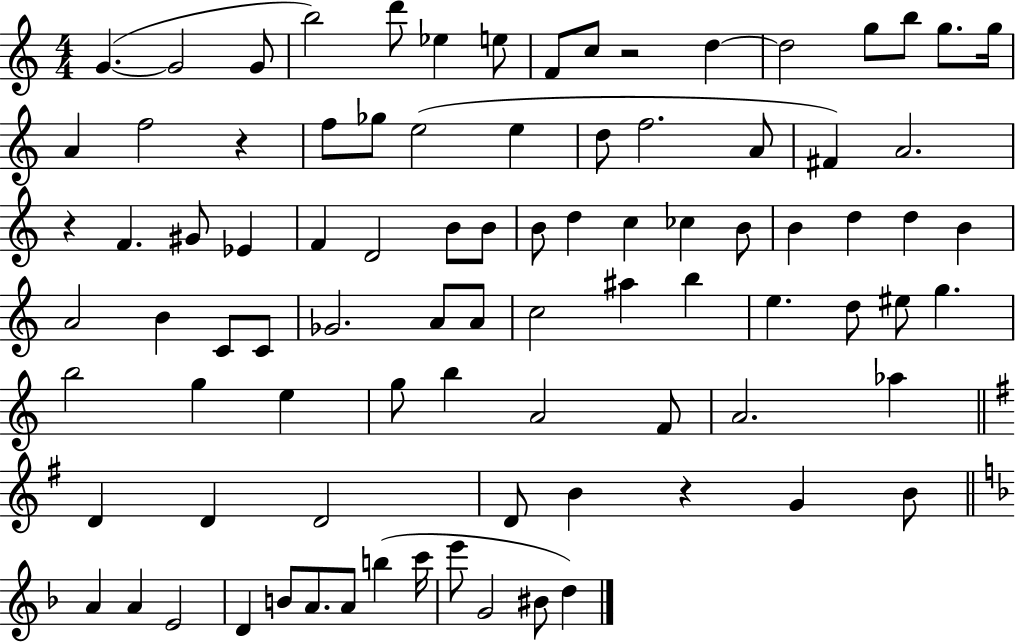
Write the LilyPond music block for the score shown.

{
  \clef treble
  \numericTimeSignature
  \time 4/4
  \key c \major
  g'4.~( g'2 g'8 | b''2) d'''8 ees''4 e''8 | f'8 c''8 r2 d''4~ | d''2 g''8 b''8 g''8. g''16 | \break a'4 f''2 r4 | f''8 ges''8 e''2( e''4 | d''8 f''2. a'8 | fis'4) a'2. | \break r4 f'4. gis'8 ees'4 | f'4 d'2 b'8 b'8 | b'8 d''4 c''4 ces''4 b'8 | b'4 d''4 d''4 b'4 | \break a'2 b'4 c'8 c'8 | ges'2. a'8 a'8 | c''2 ais''4 b''4 | e''4. d''8 eis''8 g''4. | \break b''2 g''4 e''4 | g''8 b''4 a'2 f'8 | a'2. aes''4 | \bar "||" \break \key g \major d'4 d'4 d'2 | d'8 b'4 r4 g'4 b'8 | \bar "||" \break \key d \minor a'4 a'4 e'2 | d'4 b'8 a'8. a'8 b''4( c'''16 | e'''8 g'2 bis'8 d''4) | \bar "|."
}